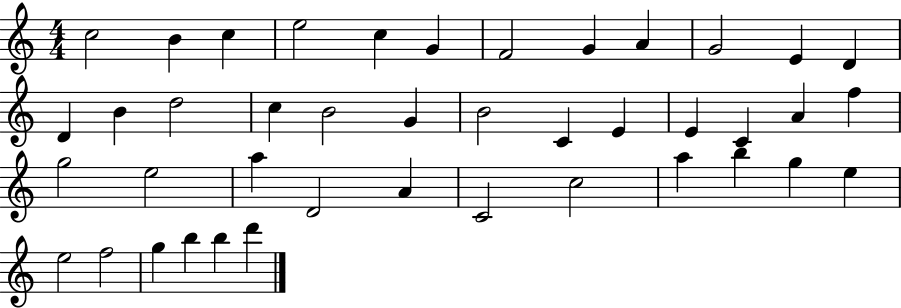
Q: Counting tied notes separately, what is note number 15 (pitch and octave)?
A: D5